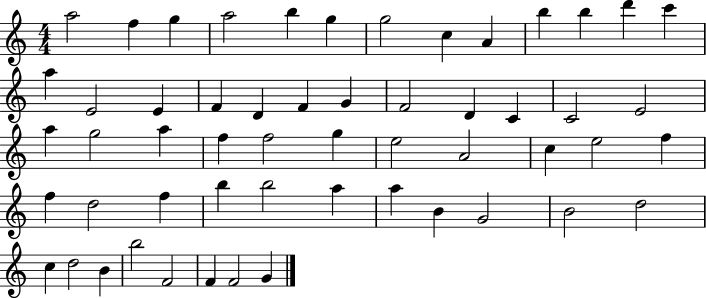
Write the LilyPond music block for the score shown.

{
  \clef treble
  \numericTimeSignature
  \time 4/4
  \key c \major
  a''2 f''4 g''4 | a''2 b''4 g''4 | g''2 c''4 a'4 | b''4 b''4 d'''4 c'''4 | \break a''4 e'2 e'4 | f'4 d'4 f'4 g'4 | f'2 d'4 c'4 | c'2 e'2 | \break a''4 g''2 a''4 | f''4 f''2 g''4 | e''2 a'2 | c''4 e''2 f''4 | \break f''4 d''2 f''4 | b''4 b''2 a''4 | a''4 b'4 g'2 | b'2 d''2 | \break c''4 d''2 b'4 | b''2 f'2 | f'4 f'2 g'4 | \bar "|."
}